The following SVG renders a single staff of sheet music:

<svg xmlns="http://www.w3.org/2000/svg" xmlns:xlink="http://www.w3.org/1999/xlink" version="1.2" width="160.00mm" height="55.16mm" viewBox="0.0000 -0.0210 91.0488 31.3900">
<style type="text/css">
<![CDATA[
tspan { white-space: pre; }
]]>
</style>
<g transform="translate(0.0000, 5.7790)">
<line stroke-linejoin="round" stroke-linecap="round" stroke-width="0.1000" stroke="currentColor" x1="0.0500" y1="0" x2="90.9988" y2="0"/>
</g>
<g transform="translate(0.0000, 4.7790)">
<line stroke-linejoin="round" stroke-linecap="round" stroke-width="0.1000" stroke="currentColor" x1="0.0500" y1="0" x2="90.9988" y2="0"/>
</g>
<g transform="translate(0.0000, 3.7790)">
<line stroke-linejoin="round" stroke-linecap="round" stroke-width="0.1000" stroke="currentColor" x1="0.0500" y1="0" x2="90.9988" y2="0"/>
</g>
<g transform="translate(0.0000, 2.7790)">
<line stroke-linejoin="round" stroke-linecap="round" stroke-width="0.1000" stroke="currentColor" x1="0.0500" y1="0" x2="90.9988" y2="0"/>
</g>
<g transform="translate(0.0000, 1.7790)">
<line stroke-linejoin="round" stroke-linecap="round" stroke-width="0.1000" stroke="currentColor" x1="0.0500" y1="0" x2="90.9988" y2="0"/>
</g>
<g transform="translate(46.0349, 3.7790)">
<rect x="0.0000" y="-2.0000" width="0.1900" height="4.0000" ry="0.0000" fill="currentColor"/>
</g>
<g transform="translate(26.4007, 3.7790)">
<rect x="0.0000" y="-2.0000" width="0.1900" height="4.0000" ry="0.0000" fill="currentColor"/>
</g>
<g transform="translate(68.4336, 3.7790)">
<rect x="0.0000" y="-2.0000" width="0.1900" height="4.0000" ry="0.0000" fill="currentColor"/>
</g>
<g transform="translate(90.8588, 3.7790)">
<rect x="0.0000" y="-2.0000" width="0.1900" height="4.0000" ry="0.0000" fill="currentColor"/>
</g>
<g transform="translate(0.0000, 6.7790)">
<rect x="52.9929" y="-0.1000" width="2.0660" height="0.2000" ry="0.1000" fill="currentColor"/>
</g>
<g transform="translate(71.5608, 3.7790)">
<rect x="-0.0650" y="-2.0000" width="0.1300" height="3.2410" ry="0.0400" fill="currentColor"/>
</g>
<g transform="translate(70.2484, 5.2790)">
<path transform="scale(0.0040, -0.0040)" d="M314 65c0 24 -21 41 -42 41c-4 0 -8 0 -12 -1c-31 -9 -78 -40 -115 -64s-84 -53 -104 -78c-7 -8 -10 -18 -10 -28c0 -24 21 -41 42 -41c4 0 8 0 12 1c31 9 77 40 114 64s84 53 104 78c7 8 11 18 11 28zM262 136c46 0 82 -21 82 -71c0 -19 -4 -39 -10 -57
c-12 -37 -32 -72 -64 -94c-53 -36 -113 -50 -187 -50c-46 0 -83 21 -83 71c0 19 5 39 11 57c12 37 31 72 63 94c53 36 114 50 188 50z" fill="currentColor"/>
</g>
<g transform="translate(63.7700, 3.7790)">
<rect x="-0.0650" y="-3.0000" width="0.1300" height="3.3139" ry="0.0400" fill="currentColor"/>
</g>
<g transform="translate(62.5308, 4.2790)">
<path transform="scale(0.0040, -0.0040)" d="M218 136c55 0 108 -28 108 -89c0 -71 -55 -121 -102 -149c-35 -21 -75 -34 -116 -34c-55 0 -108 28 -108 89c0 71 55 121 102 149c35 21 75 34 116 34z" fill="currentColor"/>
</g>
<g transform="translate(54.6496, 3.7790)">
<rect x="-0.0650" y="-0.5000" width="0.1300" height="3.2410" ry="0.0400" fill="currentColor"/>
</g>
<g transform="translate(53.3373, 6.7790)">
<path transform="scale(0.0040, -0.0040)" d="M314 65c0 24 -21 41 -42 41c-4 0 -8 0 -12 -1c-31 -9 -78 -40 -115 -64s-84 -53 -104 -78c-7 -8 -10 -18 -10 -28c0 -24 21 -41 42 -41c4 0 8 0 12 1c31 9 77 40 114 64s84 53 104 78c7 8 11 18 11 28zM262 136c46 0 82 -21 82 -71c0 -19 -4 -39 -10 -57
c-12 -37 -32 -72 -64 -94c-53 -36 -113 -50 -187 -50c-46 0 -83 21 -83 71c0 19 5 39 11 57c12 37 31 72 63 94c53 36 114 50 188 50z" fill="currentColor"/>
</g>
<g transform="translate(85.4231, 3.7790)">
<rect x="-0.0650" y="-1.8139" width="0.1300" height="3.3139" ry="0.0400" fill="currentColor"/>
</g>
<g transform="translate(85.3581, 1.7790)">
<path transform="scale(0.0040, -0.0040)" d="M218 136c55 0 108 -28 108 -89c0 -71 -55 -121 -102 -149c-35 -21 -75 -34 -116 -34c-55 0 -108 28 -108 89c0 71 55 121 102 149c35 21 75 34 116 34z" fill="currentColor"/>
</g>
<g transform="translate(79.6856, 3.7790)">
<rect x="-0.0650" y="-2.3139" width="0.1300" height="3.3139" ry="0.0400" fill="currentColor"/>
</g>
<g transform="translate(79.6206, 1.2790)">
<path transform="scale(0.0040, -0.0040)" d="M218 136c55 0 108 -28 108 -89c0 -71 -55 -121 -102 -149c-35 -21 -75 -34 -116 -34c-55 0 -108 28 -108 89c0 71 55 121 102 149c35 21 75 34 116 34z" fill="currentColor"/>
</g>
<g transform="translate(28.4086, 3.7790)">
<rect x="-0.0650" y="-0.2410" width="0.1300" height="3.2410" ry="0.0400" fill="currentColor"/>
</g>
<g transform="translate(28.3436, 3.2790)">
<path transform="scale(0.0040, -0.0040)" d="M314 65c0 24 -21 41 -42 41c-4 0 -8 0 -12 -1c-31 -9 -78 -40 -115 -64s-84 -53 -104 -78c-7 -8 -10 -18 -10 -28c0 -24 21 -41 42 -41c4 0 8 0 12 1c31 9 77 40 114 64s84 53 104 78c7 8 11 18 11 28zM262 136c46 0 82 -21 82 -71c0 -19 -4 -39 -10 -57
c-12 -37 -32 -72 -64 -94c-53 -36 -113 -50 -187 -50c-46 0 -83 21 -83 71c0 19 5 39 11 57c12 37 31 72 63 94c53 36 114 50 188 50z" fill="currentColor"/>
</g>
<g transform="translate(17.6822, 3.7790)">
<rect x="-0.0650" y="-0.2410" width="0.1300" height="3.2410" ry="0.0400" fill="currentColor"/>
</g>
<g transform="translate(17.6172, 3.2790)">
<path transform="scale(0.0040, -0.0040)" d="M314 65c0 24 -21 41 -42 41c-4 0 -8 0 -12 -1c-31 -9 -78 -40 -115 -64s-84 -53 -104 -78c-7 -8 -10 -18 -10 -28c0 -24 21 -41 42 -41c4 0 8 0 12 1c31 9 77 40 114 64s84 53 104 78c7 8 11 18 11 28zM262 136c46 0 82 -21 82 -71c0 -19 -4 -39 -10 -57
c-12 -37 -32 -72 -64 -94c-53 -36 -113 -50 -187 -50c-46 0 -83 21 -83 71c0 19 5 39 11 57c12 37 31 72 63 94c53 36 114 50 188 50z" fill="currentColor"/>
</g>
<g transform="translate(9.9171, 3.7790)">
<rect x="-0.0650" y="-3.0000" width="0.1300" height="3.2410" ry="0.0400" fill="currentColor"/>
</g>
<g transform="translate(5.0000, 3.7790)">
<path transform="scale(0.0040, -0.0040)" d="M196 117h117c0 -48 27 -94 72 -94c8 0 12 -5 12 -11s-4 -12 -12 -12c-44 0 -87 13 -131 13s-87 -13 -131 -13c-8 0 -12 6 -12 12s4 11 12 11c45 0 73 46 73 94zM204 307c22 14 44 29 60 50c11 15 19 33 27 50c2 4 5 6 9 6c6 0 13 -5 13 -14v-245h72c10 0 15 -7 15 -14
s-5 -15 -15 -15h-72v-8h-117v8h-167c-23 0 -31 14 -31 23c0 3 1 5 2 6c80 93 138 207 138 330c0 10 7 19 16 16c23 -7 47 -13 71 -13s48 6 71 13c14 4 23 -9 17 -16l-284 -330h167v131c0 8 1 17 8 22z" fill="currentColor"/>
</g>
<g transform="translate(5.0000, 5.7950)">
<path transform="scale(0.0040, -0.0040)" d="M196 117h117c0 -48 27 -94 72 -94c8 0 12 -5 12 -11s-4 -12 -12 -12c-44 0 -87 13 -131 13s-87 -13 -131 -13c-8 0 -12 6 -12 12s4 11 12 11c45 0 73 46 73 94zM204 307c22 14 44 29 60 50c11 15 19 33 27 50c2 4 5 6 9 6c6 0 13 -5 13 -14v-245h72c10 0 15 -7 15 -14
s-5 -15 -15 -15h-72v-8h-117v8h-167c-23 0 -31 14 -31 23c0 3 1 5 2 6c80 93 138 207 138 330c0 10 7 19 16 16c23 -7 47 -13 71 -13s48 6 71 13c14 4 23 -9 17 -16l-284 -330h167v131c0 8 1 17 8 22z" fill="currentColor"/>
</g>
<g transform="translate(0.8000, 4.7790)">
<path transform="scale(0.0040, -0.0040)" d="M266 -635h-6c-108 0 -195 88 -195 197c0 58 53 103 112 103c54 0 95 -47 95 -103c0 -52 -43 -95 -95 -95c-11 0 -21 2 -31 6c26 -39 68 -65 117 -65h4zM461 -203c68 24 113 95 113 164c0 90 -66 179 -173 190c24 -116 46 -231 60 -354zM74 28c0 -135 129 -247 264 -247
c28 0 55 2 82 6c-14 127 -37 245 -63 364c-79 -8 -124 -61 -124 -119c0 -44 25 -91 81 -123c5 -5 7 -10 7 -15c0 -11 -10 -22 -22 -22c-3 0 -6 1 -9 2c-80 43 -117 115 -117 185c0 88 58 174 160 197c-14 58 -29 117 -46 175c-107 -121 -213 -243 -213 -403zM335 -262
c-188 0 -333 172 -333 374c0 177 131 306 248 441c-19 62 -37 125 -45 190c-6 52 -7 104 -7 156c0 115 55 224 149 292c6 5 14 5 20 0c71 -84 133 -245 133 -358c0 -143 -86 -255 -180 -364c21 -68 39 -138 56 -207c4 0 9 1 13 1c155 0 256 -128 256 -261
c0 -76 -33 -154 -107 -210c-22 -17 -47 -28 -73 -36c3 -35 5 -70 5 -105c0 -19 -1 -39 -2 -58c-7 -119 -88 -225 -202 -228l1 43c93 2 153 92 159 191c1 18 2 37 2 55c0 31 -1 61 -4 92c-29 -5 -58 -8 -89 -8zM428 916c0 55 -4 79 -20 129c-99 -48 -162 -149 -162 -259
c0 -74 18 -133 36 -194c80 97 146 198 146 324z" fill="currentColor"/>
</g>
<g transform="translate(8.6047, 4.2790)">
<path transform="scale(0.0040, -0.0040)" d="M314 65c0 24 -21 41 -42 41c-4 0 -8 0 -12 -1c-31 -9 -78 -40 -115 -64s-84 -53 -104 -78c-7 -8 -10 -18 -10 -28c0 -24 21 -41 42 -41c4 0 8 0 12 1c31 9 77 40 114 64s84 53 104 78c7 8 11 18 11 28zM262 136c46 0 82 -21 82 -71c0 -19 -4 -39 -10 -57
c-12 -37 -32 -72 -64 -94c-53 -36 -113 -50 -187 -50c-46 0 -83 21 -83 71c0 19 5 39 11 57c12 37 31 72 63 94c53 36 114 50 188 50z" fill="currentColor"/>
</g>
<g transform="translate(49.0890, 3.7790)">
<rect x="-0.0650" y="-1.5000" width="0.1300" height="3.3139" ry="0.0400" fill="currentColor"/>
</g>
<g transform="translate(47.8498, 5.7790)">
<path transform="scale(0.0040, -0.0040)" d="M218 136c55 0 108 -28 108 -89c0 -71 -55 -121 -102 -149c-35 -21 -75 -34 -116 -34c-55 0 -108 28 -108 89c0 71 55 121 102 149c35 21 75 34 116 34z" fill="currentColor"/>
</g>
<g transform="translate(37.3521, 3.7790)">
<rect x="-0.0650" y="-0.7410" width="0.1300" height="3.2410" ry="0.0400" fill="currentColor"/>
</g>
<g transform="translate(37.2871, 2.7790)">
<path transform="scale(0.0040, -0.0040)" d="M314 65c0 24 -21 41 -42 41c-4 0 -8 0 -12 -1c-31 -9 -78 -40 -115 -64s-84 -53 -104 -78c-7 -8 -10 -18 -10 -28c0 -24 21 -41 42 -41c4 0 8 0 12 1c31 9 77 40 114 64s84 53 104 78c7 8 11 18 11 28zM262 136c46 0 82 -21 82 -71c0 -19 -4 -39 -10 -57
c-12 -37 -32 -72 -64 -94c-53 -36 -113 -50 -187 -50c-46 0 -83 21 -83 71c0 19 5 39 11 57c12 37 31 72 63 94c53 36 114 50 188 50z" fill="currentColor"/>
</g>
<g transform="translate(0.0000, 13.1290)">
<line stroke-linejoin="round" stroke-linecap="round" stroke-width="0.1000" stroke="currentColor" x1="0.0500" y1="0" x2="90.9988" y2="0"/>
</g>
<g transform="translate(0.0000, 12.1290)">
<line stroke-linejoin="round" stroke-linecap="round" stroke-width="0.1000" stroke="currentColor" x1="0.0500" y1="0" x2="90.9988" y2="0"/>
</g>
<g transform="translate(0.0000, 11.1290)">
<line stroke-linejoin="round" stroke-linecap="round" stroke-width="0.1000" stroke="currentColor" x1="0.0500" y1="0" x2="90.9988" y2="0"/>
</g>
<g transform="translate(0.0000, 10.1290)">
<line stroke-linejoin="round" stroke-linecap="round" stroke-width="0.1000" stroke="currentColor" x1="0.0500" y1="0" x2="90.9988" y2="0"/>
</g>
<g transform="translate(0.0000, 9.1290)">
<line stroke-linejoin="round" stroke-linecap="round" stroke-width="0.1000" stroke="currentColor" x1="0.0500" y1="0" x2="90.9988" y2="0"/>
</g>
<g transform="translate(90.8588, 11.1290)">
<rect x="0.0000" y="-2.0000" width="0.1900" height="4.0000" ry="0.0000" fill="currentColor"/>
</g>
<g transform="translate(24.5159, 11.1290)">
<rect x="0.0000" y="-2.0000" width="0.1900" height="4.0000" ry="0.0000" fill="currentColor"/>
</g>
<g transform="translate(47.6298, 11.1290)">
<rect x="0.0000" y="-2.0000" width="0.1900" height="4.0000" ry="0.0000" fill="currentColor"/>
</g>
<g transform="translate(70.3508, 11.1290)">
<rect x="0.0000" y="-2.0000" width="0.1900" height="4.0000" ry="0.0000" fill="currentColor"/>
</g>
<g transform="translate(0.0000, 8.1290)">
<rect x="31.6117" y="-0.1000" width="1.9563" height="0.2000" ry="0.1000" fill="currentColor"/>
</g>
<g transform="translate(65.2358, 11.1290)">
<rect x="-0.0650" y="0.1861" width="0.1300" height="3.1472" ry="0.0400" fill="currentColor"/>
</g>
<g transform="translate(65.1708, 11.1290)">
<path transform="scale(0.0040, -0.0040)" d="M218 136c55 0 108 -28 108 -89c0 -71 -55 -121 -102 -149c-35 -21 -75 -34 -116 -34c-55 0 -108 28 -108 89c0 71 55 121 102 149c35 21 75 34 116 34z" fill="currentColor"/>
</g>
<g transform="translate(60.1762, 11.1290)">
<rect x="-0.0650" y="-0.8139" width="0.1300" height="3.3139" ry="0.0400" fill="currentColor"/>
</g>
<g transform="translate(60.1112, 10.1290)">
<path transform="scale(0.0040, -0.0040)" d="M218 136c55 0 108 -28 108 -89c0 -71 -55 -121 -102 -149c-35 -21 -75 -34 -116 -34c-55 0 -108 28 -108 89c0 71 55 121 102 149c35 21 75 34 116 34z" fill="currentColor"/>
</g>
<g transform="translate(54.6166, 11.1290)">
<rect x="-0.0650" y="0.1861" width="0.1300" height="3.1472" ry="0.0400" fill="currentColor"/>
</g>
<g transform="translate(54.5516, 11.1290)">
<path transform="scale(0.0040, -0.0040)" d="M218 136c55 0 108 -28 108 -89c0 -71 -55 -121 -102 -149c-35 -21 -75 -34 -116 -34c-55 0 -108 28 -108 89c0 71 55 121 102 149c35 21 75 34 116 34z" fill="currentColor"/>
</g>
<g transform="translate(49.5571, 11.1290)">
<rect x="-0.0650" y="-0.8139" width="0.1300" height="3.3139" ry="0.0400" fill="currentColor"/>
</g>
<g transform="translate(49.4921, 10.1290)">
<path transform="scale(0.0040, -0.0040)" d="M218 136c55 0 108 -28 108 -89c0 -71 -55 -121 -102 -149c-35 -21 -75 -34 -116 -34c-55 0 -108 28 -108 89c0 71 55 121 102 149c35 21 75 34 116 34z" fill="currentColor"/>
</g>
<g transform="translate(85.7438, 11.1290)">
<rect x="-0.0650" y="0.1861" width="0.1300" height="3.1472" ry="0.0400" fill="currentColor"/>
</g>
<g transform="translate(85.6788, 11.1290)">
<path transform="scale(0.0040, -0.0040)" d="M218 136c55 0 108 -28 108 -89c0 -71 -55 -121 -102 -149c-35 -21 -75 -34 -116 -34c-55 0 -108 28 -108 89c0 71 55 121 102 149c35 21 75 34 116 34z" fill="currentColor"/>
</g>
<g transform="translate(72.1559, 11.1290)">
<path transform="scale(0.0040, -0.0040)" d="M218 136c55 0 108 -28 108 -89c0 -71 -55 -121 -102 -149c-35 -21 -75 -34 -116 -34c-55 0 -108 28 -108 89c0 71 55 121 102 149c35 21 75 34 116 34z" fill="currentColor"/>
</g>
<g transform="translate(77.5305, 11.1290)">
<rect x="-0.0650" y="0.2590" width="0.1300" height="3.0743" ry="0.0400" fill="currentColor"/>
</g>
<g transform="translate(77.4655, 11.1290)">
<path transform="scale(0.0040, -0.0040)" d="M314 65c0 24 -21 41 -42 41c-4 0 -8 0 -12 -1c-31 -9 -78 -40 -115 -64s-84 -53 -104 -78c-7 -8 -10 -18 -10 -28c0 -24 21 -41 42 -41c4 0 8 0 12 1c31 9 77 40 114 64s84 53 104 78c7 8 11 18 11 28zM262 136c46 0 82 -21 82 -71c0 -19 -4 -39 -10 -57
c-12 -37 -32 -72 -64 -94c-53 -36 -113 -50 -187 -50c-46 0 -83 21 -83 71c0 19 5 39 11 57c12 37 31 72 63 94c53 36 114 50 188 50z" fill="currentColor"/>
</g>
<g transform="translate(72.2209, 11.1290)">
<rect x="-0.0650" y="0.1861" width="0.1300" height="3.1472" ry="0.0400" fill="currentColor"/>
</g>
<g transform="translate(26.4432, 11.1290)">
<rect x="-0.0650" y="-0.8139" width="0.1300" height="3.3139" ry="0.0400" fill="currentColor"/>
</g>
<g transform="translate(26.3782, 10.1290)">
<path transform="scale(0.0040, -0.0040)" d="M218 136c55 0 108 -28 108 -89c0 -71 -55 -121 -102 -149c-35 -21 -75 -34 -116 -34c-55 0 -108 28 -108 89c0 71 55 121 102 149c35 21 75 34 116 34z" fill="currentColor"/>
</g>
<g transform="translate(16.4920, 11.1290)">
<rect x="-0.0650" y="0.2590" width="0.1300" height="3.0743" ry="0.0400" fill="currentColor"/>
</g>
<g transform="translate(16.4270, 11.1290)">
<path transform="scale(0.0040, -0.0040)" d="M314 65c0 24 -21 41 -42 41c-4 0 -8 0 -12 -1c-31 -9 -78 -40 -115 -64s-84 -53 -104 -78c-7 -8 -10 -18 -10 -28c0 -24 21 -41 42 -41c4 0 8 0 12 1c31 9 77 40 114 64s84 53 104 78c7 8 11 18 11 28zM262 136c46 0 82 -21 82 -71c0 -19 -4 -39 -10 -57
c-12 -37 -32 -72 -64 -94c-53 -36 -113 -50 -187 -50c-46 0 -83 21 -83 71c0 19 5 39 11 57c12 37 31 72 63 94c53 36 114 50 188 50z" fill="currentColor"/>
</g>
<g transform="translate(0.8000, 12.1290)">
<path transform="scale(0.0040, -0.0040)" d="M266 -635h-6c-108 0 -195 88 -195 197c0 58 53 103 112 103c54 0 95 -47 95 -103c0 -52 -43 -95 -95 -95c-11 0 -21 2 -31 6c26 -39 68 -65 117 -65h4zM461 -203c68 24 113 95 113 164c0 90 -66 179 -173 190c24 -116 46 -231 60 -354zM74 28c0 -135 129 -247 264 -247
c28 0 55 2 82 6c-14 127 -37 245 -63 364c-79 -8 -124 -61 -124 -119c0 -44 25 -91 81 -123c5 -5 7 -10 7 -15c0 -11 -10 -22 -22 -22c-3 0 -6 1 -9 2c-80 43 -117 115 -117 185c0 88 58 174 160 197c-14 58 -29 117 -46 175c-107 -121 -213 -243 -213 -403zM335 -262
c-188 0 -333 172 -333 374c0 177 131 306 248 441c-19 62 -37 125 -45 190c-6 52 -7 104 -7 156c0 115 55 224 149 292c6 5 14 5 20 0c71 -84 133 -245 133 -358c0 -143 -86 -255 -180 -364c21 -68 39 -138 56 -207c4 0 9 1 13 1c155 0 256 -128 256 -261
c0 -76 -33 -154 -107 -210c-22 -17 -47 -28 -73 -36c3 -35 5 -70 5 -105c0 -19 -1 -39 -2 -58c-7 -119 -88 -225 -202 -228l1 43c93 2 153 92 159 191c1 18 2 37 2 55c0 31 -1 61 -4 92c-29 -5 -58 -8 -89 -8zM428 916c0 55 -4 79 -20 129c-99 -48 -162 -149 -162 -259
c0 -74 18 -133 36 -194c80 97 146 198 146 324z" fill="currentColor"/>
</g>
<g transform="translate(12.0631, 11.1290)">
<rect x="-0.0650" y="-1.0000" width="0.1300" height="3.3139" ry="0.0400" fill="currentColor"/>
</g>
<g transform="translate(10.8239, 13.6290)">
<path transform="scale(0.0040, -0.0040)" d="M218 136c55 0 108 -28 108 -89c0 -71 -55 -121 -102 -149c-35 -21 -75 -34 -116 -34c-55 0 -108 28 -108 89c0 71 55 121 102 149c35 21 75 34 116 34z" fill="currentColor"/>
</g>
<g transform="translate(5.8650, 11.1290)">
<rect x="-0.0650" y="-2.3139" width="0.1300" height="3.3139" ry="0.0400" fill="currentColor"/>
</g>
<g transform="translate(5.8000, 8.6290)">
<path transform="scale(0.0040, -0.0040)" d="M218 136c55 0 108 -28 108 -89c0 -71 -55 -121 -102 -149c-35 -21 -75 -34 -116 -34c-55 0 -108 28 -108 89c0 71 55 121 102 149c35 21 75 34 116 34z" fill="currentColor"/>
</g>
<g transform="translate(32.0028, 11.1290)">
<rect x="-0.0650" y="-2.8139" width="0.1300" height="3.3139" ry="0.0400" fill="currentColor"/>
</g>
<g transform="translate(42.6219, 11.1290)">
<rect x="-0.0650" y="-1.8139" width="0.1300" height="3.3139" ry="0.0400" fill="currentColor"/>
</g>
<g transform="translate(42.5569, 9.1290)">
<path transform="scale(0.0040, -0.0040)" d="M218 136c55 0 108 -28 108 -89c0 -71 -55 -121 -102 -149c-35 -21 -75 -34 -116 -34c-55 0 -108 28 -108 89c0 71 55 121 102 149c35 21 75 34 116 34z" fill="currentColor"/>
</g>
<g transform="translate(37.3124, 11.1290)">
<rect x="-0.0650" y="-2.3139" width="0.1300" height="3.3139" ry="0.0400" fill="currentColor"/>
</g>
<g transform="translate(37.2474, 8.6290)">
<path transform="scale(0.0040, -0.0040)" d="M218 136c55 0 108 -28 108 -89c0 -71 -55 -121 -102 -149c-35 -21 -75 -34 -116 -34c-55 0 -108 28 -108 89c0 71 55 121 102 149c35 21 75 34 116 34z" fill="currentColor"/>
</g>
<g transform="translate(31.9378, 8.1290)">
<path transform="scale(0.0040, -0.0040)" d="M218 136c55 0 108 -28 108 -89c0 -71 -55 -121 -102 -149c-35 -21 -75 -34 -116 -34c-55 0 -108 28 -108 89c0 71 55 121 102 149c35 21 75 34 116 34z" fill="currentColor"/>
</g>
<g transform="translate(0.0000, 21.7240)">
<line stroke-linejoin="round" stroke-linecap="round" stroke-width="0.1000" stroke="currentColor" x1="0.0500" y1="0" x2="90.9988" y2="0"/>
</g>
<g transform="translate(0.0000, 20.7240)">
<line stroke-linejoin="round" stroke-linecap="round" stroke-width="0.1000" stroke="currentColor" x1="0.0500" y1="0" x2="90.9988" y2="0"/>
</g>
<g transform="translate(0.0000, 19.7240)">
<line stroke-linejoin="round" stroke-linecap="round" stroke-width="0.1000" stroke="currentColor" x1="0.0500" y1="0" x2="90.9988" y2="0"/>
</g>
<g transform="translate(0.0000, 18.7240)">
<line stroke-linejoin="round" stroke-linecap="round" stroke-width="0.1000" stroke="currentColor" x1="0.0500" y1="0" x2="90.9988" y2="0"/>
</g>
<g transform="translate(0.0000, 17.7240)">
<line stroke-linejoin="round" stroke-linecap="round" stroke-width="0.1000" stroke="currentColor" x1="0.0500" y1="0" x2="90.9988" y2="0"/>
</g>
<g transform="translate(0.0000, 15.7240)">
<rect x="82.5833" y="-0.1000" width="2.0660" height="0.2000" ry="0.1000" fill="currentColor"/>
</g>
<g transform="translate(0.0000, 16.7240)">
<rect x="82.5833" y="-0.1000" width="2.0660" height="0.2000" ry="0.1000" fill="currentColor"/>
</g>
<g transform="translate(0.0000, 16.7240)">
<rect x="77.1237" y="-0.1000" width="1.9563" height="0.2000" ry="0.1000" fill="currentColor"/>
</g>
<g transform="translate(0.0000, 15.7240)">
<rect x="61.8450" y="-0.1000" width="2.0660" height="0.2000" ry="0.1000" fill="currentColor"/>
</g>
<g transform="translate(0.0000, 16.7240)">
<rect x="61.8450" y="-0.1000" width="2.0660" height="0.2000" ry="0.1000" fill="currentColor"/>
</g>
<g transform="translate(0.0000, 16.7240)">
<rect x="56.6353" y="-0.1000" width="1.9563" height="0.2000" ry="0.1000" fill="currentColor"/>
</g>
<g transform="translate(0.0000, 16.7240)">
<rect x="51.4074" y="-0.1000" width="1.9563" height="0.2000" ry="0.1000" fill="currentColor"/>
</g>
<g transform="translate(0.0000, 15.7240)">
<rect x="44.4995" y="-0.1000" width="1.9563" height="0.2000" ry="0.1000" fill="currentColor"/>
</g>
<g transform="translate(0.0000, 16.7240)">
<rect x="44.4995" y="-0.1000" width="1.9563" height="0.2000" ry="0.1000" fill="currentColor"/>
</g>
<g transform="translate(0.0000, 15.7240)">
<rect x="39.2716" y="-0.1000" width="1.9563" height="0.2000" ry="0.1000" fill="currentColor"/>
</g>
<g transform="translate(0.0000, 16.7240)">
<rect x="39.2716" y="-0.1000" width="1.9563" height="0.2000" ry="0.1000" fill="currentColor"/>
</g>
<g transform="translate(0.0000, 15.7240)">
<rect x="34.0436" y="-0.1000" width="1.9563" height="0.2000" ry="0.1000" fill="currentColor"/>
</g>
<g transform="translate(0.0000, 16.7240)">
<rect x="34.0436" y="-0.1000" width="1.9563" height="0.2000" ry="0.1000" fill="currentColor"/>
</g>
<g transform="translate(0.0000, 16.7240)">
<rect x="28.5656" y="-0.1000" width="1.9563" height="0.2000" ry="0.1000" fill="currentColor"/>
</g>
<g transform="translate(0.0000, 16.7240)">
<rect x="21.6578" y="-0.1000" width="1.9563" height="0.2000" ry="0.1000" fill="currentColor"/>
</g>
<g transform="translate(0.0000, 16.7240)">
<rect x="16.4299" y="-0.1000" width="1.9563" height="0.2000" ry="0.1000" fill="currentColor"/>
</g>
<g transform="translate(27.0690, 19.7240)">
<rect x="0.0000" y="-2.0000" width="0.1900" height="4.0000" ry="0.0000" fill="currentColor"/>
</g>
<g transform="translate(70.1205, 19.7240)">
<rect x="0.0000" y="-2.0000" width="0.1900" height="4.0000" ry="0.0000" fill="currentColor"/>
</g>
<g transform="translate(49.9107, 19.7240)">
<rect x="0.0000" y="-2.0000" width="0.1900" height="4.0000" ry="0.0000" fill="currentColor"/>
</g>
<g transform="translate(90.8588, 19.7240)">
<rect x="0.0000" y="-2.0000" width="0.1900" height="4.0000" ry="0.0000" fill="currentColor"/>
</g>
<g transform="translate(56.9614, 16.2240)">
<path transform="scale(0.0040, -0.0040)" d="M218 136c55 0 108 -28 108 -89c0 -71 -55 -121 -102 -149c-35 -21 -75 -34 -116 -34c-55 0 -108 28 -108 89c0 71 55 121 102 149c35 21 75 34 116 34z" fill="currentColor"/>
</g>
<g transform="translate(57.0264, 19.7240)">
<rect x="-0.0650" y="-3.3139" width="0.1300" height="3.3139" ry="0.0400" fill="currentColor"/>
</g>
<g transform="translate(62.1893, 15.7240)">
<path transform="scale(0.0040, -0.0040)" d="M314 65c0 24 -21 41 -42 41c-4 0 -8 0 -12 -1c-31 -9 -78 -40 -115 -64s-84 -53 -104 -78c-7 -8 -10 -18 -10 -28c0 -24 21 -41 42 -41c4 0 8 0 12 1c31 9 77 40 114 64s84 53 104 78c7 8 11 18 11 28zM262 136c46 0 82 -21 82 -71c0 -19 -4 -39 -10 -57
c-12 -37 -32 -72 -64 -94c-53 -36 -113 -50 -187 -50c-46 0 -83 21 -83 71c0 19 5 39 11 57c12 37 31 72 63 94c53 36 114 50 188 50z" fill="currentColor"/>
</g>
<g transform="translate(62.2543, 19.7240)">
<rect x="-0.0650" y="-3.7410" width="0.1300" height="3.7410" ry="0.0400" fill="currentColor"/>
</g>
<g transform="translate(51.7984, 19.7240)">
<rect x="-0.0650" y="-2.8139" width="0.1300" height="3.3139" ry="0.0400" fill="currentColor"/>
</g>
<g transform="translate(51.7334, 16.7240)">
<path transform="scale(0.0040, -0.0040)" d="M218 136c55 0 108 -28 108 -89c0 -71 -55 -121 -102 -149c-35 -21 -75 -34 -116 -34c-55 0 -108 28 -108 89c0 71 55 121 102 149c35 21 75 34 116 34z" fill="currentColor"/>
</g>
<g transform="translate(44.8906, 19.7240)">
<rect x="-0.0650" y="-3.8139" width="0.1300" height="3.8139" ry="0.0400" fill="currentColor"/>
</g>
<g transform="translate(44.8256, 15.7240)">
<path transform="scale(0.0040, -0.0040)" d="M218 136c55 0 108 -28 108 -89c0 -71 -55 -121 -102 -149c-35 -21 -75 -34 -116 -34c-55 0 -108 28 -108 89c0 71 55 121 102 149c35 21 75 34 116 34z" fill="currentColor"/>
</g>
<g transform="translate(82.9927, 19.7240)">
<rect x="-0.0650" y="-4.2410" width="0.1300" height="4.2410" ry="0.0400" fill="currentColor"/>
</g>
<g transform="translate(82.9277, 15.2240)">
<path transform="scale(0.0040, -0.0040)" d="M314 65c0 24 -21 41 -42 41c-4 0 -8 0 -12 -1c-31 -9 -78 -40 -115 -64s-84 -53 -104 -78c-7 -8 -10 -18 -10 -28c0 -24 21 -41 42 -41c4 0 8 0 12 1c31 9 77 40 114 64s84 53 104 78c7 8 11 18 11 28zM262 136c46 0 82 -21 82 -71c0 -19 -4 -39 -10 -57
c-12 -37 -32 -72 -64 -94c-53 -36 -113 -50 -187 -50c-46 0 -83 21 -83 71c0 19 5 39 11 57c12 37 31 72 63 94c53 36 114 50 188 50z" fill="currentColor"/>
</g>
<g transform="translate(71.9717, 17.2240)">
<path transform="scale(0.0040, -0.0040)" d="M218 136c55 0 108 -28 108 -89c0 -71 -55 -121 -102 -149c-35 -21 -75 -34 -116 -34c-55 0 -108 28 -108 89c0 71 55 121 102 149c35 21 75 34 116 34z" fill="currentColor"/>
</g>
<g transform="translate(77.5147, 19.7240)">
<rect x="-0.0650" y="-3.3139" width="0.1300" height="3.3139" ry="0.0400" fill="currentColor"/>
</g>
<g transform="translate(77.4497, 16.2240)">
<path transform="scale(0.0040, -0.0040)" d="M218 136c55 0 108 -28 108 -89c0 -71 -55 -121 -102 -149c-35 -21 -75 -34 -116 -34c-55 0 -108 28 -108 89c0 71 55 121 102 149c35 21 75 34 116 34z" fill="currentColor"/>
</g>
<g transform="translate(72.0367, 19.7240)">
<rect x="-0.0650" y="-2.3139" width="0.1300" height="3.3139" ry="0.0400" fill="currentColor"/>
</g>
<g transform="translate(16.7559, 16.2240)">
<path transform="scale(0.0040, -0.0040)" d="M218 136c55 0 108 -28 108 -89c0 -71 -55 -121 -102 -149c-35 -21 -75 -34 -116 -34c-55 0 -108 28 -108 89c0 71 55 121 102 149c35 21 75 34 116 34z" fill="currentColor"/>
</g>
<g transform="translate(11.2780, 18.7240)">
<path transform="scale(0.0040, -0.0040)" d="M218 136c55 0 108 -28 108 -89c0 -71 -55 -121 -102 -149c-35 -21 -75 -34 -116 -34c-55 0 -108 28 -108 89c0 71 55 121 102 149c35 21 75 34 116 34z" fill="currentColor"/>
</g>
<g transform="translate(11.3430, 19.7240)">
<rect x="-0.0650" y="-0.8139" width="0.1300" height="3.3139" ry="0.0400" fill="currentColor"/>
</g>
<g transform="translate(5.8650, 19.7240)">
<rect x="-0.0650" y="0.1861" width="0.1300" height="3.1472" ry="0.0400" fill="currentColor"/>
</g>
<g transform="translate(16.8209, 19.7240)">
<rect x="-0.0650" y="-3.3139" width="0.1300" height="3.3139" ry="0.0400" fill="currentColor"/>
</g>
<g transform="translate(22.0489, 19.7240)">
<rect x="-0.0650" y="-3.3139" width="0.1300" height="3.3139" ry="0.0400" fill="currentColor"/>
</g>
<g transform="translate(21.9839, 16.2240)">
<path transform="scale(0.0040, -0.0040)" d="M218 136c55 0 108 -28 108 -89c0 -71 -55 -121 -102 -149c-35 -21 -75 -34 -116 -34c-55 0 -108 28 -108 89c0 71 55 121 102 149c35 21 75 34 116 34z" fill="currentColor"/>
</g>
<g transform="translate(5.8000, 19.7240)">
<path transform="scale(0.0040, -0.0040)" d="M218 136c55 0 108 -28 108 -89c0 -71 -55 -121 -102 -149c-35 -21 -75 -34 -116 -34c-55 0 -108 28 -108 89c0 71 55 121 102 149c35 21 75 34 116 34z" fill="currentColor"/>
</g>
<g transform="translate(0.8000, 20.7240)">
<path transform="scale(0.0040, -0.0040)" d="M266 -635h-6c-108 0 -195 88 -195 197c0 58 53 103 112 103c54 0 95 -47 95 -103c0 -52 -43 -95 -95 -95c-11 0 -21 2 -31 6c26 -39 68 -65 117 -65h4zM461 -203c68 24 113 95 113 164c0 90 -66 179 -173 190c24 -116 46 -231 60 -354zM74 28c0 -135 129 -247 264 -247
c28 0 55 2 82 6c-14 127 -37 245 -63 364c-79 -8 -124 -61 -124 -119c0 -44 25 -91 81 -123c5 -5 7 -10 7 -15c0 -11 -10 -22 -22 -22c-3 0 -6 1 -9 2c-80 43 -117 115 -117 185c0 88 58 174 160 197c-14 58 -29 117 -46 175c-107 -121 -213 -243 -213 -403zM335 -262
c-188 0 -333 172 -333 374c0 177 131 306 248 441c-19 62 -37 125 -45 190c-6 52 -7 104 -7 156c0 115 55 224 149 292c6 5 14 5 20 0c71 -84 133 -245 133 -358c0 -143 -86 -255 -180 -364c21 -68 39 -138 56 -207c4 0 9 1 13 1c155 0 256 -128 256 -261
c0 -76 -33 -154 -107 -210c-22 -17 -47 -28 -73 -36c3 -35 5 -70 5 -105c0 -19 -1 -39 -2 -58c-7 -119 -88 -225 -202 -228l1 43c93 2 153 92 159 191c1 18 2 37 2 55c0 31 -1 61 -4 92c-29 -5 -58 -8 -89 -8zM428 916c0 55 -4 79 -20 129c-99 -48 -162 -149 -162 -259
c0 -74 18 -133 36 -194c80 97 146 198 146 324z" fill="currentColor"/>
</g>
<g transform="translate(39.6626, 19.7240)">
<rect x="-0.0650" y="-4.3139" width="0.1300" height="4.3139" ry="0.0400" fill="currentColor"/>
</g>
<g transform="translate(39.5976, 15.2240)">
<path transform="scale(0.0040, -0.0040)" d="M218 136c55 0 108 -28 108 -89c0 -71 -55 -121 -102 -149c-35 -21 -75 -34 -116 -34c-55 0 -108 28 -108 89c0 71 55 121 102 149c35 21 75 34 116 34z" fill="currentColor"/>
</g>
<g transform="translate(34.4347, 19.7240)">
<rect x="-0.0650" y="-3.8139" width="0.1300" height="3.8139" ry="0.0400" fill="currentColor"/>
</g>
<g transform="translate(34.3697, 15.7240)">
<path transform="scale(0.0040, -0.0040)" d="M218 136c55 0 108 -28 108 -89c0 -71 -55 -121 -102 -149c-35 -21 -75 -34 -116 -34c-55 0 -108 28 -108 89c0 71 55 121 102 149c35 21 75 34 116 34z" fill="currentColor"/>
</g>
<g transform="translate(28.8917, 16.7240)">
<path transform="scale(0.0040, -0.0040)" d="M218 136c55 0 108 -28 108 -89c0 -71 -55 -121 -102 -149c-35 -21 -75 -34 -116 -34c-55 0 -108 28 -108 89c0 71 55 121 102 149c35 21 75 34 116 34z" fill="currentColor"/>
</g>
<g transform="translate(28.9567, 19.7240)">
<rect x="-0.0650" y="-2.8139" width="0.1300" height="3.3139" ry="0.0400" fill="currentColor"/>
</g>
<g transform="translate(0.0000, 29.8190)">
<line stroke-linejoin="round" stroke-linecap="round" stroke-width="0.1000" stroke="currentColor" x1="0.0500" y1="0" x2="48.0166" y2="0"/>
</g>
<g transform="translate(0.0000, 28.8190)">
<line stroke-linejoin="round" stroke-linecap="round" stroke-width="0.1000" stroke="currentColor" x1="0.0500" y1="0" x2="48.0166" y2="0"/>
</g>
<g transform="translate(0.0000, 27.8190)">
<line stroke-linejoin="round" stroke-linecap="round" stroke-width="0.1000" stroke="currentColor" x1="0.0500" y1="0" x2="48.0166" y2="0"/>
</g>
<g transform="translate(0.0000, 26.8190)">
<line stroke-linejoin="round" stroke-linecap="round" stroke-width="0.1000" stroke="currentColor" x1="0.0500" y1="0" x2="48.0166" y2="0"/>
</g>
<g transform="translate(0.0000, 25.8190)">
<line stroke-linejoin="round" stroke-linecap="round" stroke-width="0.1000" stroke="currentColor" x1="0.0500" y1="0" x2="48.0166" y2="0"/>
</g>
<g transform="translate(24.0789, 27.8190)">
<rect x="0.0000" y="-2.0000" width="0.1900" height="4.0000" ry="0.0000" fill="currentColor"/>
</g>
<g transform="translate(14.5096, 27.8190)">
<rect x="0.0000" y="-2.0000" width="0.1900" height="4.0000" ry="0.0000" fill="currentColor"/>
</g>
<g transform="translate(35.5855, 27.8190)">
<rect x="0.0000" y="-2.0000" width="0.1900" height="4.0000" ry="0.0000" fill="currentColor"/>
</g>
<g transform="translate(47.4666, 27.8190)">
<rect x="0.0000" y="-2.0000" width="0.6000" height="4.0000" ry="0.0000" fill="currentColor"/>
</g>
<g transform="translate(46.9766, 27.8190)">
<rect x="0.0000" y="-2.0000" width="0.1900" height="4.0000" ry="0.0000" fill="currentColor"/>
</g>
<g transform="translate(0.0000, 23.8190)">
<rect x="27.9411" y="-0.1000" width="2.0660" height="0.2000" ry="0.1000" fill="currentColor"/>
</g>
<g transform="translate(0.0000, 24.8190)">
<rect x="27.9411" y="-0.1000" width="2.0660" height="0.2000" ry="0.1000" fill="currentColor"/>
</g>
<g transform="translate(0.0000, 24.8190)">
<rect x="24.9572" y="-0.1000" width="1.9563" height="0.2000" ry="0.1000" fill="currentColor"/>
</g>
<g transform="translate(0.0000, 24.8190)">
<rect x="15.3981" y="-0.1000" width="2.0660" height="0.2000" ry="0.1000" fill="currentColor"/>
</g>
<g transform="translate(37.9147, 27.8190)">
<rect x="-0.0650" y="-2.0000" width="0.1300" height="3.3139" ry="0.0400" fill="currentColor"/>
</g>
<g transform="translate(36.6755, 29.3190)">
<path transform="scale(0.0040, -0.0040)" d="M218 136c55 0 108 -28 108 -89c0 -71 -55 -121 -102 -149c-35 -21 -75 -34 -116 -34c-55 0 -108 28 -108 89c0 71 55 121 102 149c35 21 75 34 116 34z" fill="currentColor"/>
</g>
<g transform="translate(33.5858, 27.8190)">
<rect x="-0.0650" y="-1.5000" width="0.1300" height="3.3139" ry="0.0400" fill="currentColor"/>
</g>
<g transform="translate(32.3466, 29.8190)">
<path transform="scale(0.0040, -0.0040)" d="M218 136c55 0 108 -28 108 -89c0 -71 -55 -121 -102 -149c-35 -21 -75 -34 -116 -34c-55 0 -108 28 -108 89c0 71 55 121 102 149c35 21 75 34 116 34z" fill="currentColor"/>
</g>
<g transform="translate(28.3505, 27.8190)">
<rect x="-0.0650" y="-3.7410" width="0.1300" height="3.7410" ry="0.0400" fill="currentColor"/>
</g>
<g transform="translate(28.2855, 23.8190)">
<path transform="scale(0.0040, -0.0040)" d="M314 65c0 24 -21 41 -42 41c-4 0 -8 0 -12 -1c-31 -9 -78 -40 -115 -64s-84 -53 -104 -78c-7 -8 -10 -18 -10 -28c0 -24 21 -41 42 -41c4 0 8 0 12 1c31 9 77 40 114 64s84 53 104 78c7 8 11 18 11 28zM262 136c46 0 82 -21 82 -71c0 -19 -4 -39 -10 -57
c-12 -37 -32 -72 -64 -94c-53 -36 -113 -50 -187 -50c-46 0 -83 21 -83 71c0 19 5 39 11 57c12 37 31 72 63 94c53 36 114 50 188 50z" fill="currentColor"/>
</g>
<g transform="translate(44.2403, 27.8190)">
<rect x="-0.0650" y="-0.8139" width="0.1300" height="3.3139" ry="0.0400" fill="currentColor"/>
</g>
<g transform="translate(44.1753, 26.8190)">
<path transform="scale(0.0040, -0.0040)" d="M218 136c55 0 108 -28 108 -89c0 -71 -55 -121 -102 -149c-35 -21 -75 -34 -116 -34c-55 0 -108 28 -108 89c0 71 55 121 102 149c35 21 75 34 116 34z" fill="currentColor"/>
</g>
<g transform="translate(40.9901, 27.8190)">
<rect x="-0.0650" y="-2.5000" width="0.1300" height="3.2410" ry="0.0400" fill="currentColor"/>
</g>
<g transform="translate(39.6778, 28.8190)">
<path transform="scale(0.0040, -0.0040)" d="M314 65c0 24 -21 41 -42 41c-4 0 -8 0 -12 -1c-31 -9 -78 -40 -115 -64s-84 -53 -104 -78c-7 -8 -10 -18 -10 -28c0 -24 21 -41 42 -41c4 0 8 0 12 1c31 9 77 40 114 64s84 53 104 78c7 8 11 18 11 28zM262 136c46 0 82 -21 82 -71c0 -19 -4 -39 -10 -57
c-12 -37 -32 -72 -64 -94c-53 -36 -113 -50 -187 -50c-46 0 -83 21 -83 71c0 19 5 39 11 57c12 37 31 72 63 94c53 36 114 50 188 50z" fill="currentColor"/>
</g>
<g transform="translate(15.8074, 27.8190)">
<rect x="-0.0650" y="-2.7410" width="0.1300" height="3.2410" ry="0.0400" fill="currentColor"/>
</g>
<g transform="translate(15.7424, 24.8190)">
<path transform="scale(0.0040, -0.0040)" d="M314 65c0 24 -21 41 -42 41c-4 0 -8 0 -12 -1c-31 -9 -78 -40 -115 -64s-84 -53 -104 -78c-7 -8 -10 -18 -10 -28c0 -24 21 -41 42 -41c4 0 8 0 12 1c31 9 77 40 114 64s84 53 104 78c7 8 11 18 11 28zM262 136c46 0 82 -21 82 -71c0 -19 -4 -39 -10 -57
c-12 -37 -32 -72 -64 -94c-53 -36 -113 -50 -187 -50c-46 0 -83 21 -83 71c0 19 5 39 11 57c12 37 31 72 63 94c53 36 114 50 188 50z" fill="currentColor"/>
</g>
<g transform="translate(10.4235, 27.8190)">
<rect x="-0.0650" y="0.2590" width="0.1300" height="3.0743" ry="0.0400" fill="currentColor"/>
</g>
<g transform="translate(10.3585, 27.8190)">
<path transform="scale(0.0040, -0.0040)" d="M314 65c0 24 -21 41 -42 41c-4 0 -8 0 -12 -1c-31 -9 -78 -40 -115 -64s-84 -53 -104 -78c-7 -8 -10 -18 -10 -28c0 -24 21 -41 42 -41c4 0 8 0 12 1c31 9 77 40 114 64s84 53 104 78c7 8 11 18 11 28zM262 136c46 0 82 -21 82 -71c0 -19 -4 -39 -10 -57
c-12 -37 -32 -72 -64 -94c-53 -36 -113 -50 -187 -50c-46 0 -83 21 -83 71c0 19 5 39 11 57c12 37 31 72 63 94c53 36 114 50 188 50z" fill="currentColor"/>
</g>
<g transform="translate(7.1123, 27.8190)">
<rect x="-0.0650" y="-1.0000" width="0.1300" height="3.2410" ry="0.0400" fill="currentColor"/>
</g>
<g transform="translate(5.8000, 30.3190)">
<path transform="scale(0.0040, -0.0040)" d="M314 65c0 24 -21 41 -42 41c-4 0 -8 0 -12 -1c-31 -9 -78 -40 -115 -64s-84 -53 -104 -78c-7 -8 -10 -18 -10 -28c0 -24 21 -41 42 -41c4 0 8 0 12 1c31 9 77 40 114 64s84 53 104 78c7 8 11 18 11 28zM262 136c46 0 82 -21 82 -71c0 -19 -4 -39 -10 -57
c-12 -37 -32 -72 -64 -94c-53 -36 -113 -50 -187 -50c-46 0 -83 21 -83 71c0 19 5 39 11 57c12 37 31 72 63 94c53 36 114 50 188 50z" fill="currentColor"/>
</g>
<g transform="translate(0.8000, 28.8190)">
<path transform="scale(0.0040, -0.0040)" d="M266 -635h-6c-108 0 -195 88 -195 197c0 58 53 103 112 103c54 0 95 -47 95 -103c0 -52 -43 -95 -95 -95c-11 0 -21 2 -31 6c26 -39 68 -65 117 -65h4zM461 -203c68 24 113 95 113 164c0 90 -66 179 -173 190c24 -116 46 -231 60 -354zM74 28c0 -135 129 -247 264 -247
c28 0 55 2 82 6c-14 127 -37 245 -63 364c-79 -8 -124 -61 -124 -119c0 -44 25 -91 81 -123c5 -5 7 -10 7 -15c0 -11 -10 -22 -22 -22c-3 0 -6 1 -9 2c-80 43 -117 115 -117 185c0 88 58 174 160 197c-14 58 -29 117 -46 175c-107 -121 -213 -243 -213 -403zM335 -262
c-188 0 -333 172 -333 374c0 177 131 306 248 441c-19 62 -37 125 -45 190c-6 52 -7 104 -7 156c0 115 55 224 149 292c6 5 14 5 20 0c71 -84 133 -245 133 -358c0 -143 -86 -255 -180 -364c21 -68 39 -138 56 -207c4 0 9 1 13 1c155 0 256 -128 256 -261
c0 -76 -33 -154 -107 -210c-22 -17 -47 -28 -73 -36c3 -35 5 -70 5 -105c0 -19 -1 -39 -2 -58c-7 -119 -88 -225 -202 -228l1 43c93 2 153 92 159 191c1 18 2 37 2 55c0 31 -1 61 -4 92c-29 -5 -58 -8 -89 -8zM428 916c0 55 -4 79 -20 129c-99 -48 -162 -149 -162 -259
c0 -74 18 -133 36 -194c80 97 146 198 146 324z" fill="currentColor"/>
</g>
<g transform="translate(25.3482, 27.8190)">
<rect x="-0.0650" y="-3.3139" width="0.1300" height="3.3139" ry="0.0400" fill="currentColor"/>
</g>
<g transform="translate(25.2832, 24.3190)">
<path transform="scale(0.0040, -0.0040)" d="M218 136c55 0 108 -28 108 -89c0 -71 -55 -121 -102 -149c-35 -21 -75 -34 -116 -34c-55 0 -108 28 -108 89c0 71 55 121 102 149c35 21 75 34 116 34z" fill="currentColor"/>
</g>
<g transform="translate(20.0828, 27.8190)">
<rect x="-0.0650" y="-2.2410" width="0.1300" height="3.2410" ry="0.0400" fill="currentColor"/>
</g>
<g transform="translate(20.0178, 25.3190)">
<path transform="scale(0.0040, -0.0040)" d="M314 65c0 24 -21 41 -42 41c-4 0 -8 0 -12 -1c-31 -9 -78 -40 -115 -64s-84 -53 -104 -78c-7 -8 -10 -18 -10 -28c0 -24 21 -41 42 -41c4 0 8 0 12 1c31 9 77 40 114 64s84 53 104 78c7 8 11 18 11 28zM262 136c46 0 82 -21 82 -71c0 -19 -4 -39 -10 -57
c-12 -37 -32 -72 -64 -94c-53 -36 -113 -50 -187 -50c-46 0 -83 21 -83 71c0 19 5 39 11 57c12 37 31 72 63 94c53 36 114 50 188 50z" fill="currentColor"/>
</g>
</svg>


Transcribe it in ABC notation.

X:1
T:
M:4/4
L:1/8
K:C
A4 c4 | c4 d4 | E2 C4 A2 | F4 g2 f2 |
g2 D2 B4 | d2 a2 g2 f2 | d2 B2 d2 B2 | B2 B4 B2 |
B2 d2 b2 b2 | a2 c'2 d'2 c'2 | a2 b2 c'4 | g2 b2 d'4 |
D4 B4 | a4 g4 | b2 c'4 E2 | F2 G4 d2 |]